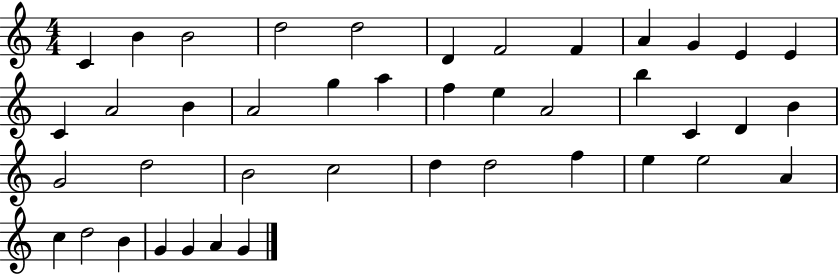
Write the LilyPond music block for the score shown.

{
  \clef treble
  \numericTimeSignature
  \time 4/4
  \key c \major
  c'4 b'4 b'2 | d''2 d''2 | d'4 f'2 f'4 | a'4 g'4 e'4 e'4 | \break c'4 a'2 b'4 | a'2 g''4 a''4 | f''4 e''4 a'2 | b''4 c'4 d'4 b'4 | \break g'2 d''2 | b'2 c''2 | d''4 d''2 f''4 | e''4 e''2 a'4 | \break c''4 d''2 b'4 | g'4 g'4 a'4 g'4 | \bar "|."
}